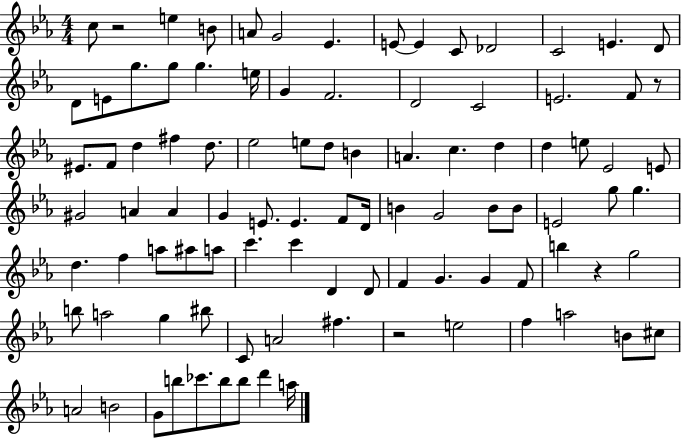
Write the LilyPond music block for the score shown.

{
  \clef treble
  \numericTimeSignature
  \time 4/4
  \key ees \major
  c''8 r2 e''4 b'8 | a'8 g'2 ees'4. | e'8~ e'4 c'8 des'2 | c'2 e'4. d'8 | \break d'8 e'8 g''8. g''8 g''4. e''16 | g'4 f'2. | d'2 c'2 | e'2. f'8 r8 | \break eis'8. f'8 d''4 fis''4 d''8. | ees''2 e''8 d''8 b'4 | a'4. c''4. d''4 | d''4 e''8 ees'2 e'8 | \break gis'2 a'4 a'4 | g'4 e'8. e'4. f'8 d'16 | b'4 g'2 b'8 b'8 | e'2 g''8 g''4. | \break d''4. f''4 a''8 ais''8 a''8 | c'''4. c'''4 d'4 d'8 | f'4 g'4. g'4 f'8 | b''4 r4 g''2 | \break b''8 a''2 g''4 bis''8 | c'8 a'2 fis''4. | r2 e''2 | f''4 a''2 b'8 cis''8 | \break a'2 b'2 | g'8 b''8 ces'''8. b''8 b''8 d'''4 a''16 | \bar "|."
}